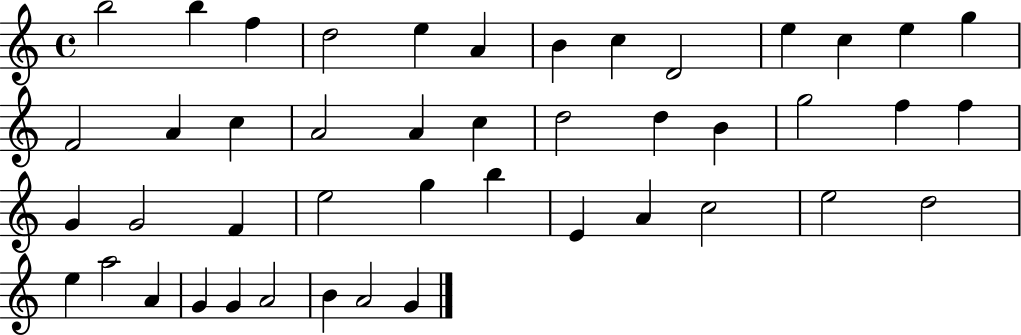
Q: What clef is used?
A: treble